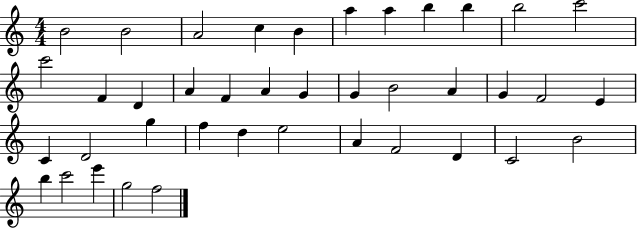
B4/h B4/h A4/h C5/q B4/q A5/q A5/q B5/q B5/q B5/h C6/h C6/h F4/q D4/q A4/q F4/q A4/q G4/q G4/q B4/h A4/q G4/q F4/h E4/q C4/q D4/h G5/q F5/q D5/q E5/h A4/q F4/h D4/q C4/h B4/h B5/q C6/h E6/q G5/h F5/h